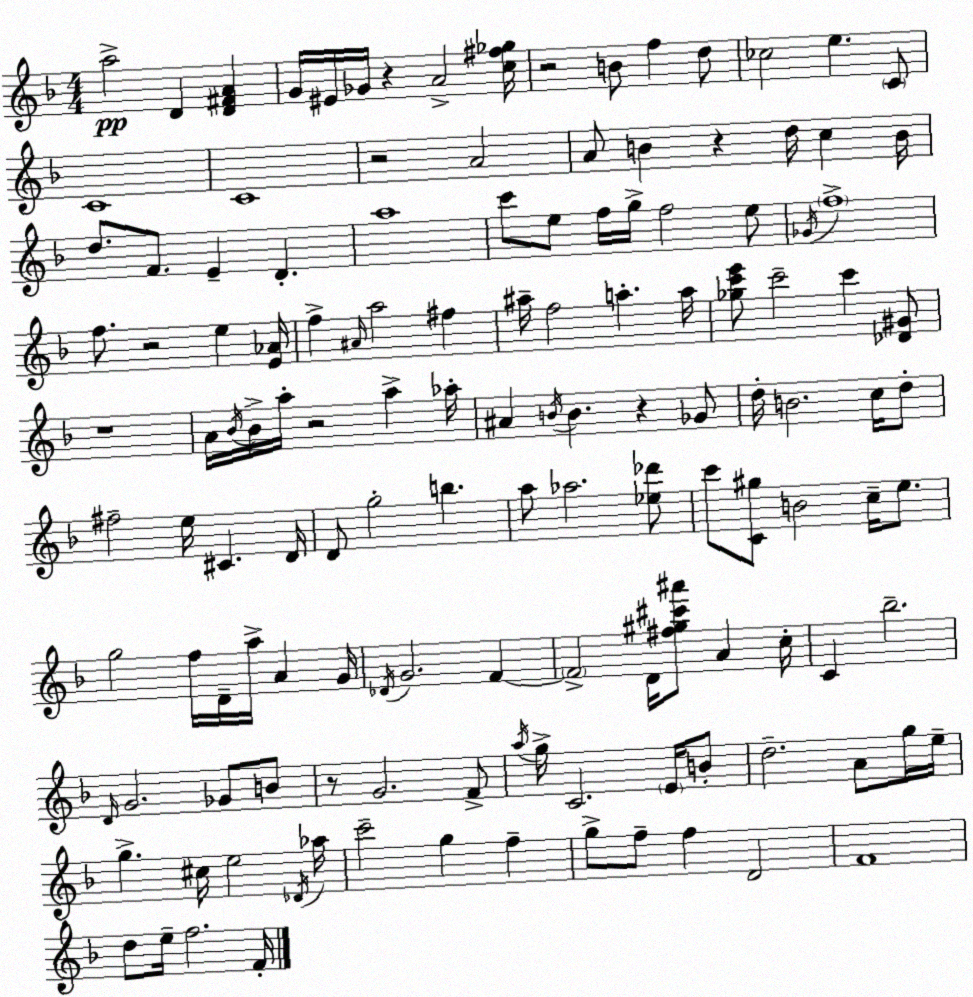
X:1
T:
M:4/4
L:1/8
K:Dm
!pp!!accent!a4 D2 [D^FA]2 | G/2 ^E/2 _G/2 z2 !accent!A4 [c^f_g]/2 | z4 =B f2 d | _c4 e3 =C |
C8 | C8 | z4 A4 | A =B2 z2 d/2 c2 =B/2 |
d3/2 F3/2 !tenuto!E2 .D3 | a8 | c' e f/2 !accent!g/2 f4 e | {/_G/2} !accent!f8 |
f3/2 z4 e2 [E_A]/2 | !accent!f2 {^A/2} =a4 ^f2 | !tenuto!^a/2 f4 .=a3 =a/2 | [_gc'e'] !tenuto!c'4 c'2 [_D^G] |
z8 | A/2 {/B/2} !accent!B/2 .a/2 z4 !accent!a2 ._a/2 | ^A2 {/=B/2} =B3 z2 _G | .d/2 =B6 c/2 .d |
!tenuto!^f4 e/2 ^C3 D/2 | D .g4 =b3 | a _a6 [_e_d'] | c' [C^g] =B4 !tenuto!c/2 e3/2 |
g4 f/2 !tenuto!D/2 !accent!a/2 A2 G/2 | {/_D/2} G6 F2- | !accent!F4 D/2 [^f^g^c'^a'] =A2 .=c/2 | C2 !tenuto!b6 |
{D/2} G6 _G =B | z G6 !accent!F | {/a/2} !accent!g/2 C6 E/2 .=B | !tenuto!d6 A g/2 !tenuto!e/2 |
!accent!g3 ^c/2 e4 {/_D/2} _a/2 | !tenuto!c'4 g2 !tenuto!f2 | !accent!g !tenuto!f f2 D4 | F8 |
d !tenuto!e/2 f6 .F/2 |]